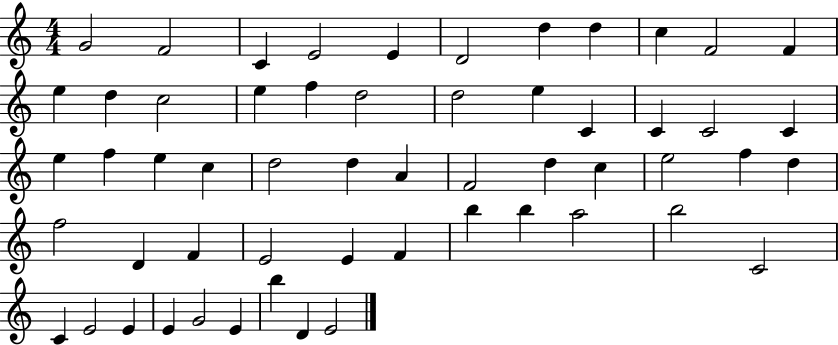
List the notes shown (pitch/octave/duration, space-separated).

G4/h F4/h C4/q E4/h E4/q D4/h D5/q D5/q C5/q F4/h F4/q E5/q D5/q C5/h E5/q F5/q D5/h D5/h E5/q C4/q C4/q C4/h C4/q E5/q F5/q E5/q C5/q D5/h D5/q A4/q F4/h D5/q C5/q E5/h F5/q D5/q F5/h D4/q F4/q E4/h E4/q F4/q B5/q B5/q A5/h B5/h C4/h C4/q E4/h E4/q E4/q G4/h E4/q B5/q D4/q E4/h